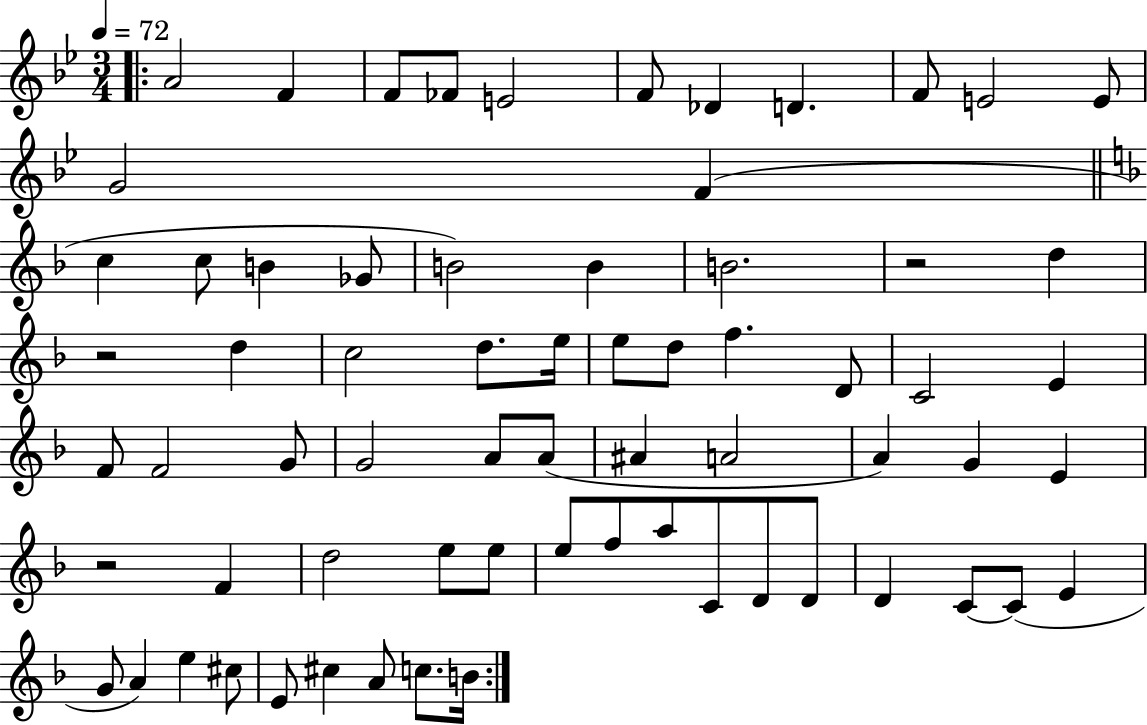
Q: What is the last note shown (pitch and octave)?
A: B4